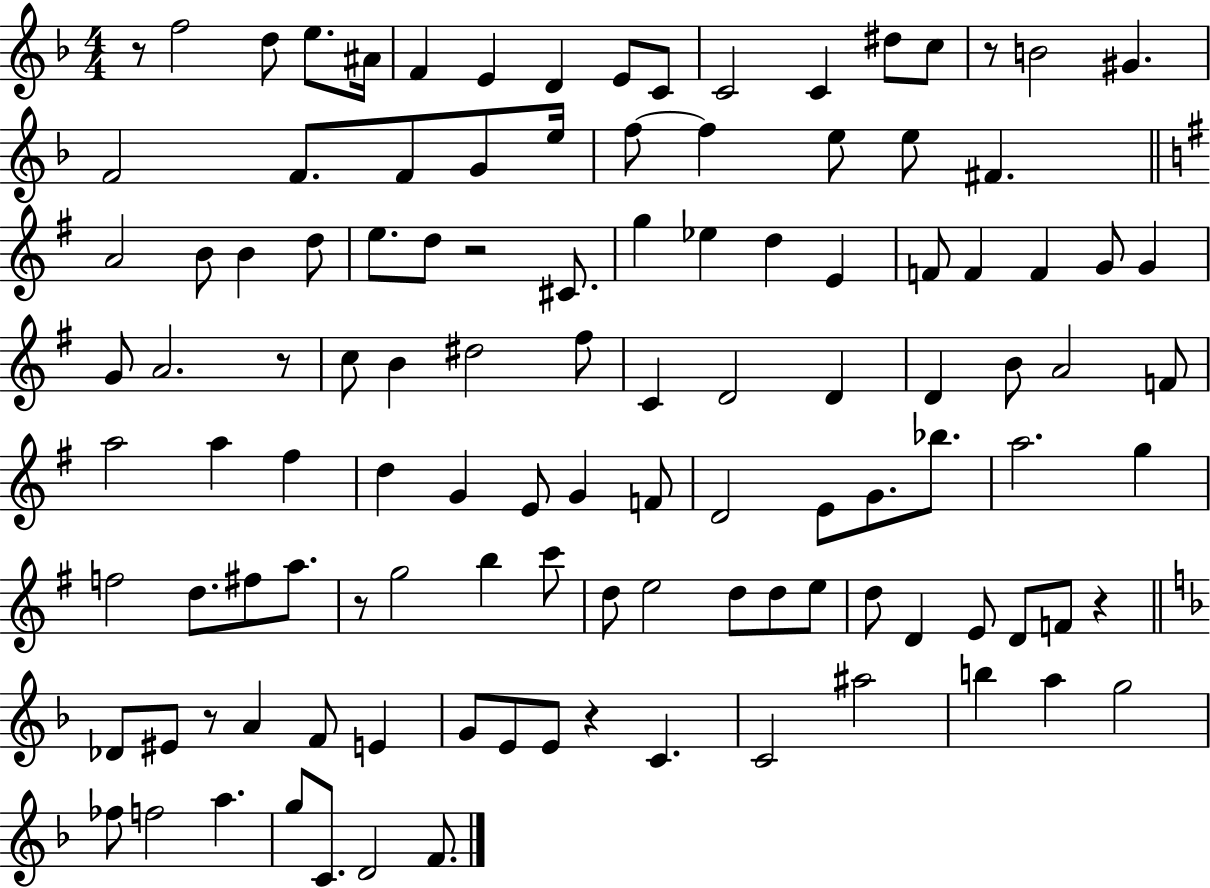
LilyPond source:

{
  \clef treble
  \numericTimeSignature
  \time 4/4
  \key f \major
  r8 f''2 d''8 e''8. ais'16 | f'4 e'4 d'4 e'8 c'8 | c'2 c'4 dis''8 c''8 | r8 b'2 gis'4. | \break f'2 f'8. f'8 g'8 e''16 | f''8~ f''4 e''8 e''8 fis'4. | \bar "||" \break \key g \major a'2 b'8 b'4 d''8 | e''8. d''8 r2 cis'8. | g''4 ees''4 d''4 e'4 | f'8 f'4 f'4 g'8 g'4 | \break g'8 a'2. r8 | c''8 b'4 dis''2 fis''8 | c'4 d'2 d'4 | d'4 b'8 a'2 f'8 | \break a''2 a''4 fis''4 | d''4 g'4 e'8 g'4 f'8 | d'2 e'8 g'8. bes''8. | a''2. g''4 | \break f''2 d''8. fis''8 a''8. | r8 g''2 b''4 c'''8 | d''8 e''2 d''8 d''8 e''8 | d''8 d'4 e'8 d'8 f'8 r4 | \break \bar "||" \break \key d \minor des'8 eis'8 r8 a'4 f'8 e'4 | g'8 e'8 e'8 r4 c'4. | c'2 ais''2 | b''4 a''4 g''2 | \break fes''8 f''2 a''4. | g''8 c'8. d'2 f'8. | \bar "|."
}